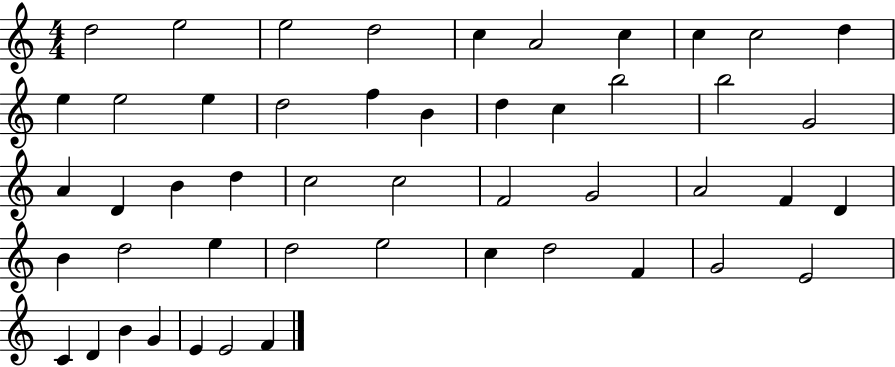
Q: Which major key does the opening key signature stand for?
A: C major